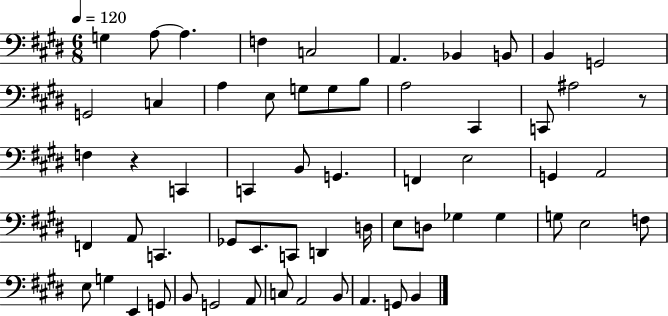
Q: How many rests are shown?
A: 2